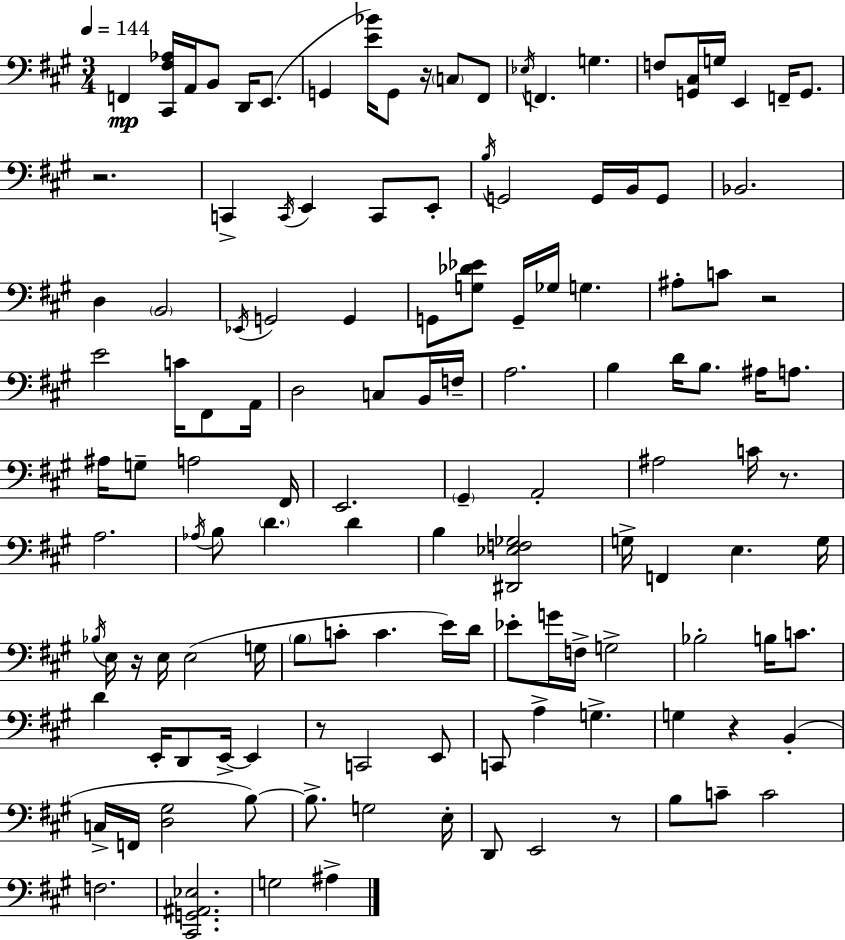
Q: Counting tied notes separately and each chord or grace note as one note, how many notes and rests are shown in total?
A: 130